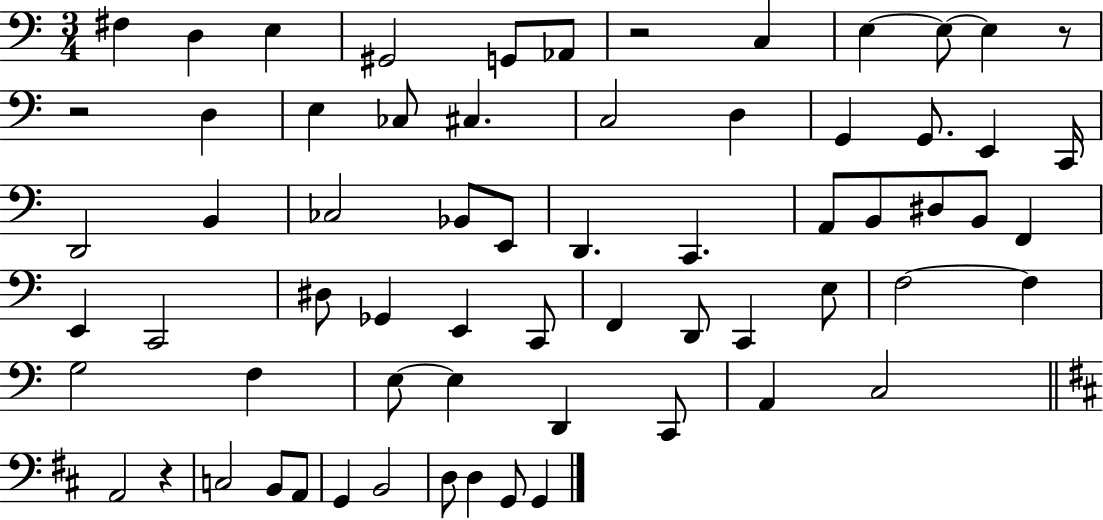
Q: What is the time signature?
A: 3/4